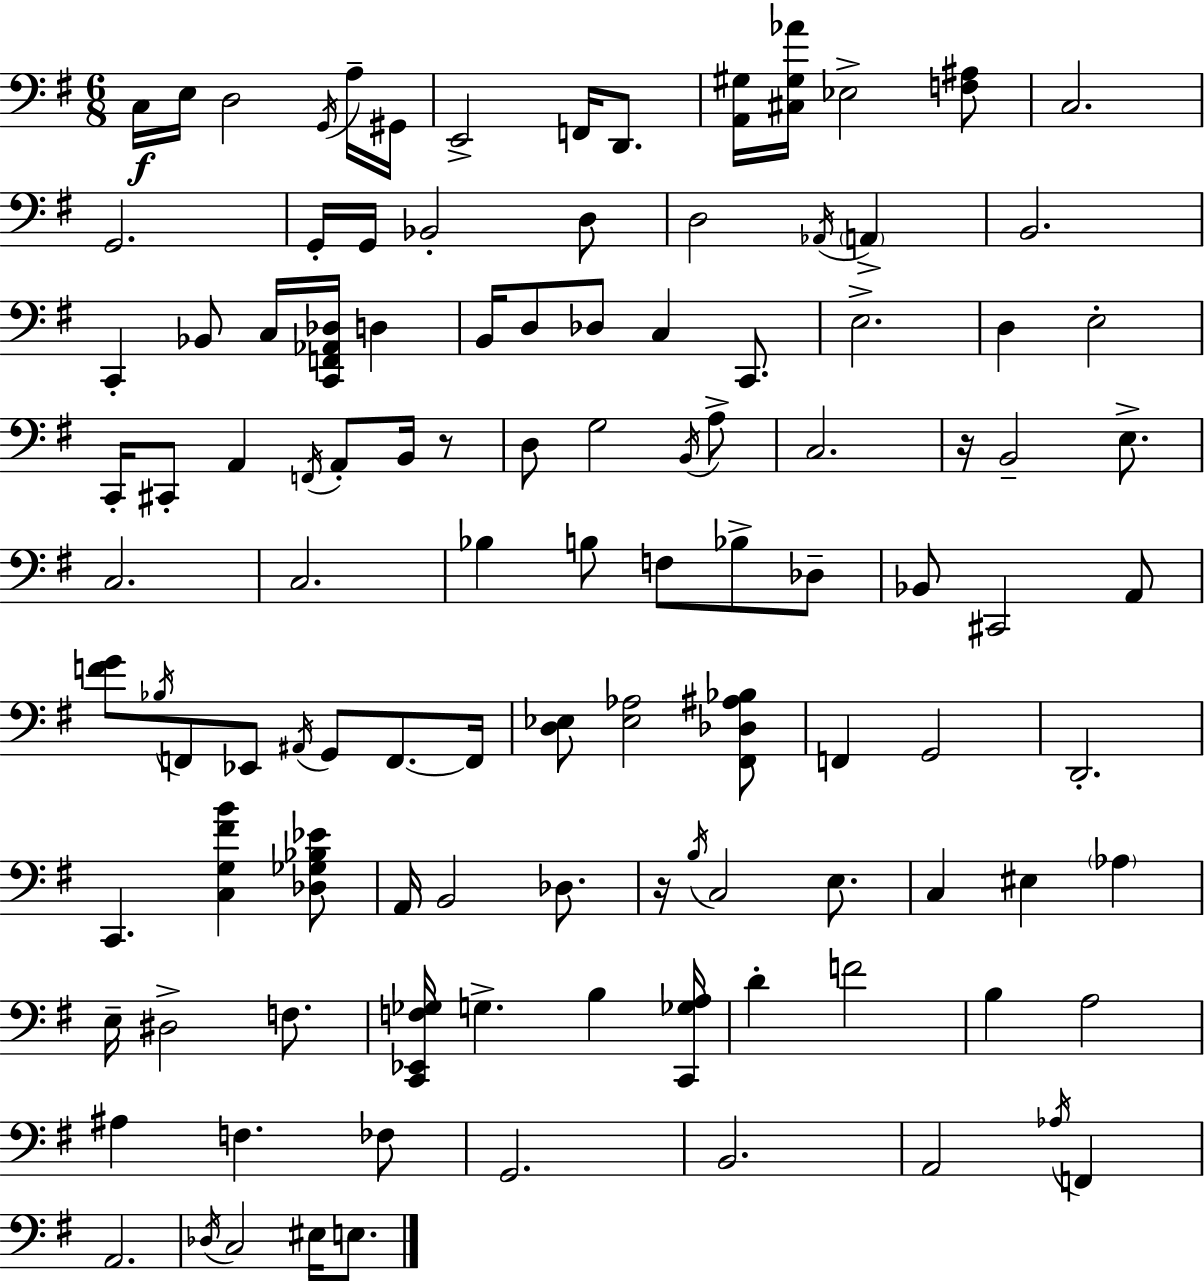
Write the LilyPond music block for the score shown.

{
  \clef bass
  \numericTimeSignature
  \time 6/8
  \key e \minor
  c16\f e16 d2 \acciaccatura { g,16 } a16-- gis,16 | e,2-> f,16 d,8. | <a, gis>16 <cis gis aes'>16 ees2-> <f ais>8 | c2. | \break g,2. | g,16-. g,16 bes,2-. d8 | d2 \acciaccatura { aes,16 } \parenthesize a,4-> | b,2. | \break c,4-. bes,8 c16 <c, f, aes, des>16 d4 | b,16 d8 des8 c4 c,8. | e2.-> | d4 e2-. | \break c,16-. cis,8-. a,4 \acciaccatura { f,16 } a,8-. b,16 r8 | d8 g2 \acciaccatura { b,16 } a8-> | c2. | r16 b,2-- e8.-> | \break c2. | c2. | bes4 b8 f8 bes8-> des8-- | bes,8 cis,2 a,8 | \break <f' g'>8 \acciaccatura { bes16 } f,8 ees,8 \acciaccatura { ais,16 } g,8 f,8.~ f,16 | <d ees>8 <ees aes>2 <fis, des ais bes>8 | f,4 g,2 | d,2.-. | \break c,4. <c g fis' b'>4 <des ges bes ees'>8 | a,16 b,2 des8. | r16 \acciaccatura { b16 } c2 e8. | c4 eis4 \parenthesize aes4 | \break e16-- dis2-> f8. | <c, ees, f ges>16 g4.-> b4 <c, ges a>16 | d'4-. f'2 | b4 a2 | \break ais4 f4. fes8 | g,2. | b,2. | a,2 \acciaccatura { aes16 } f,4 | \break a,2. | \acciaccatura { des16 } c2 eis16 e8. | \bar "|."
}